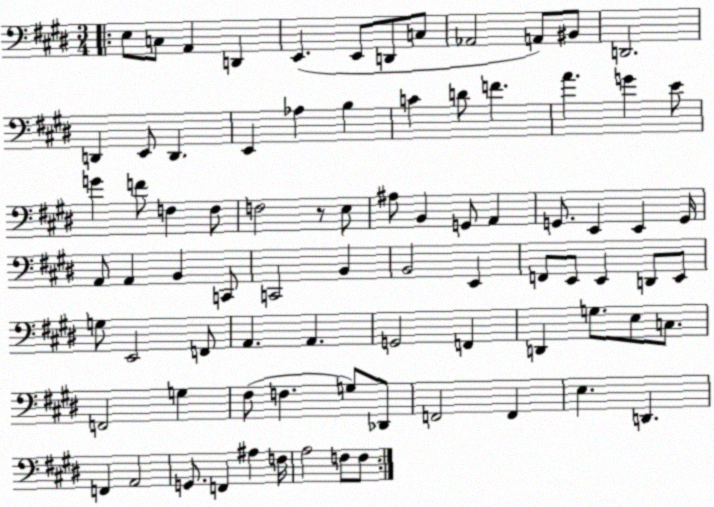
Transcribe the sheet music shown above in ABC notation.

X:1
T:
M:3/4
L:1/8
K:E clef=bass
|: E, =C, A,,2 =D,,2 | (E,,3 E,, =D,, =C, | _A,,4 =A,,) ^B,, | =D,,6 |
=D,,2 E,, =D,,3 | E,,2 _A,2 B,2 | =C2 =D =F3 | A3 =G2 E |
=G2 =F =F,2 =F, | =F,4 z E, | ^A, B,,2 =G,, =A,,2 | =G,,3/2 E,,2 E,,2 =G,,/2 |
A,, A,,2 B,,2 =C,, | =C,,4 B,,2 | B,,4 E,,2 | =F,, E,, E,,2 =D,, E,, |
=G, E,,4 =F,, | A,,3 A,,3 | =G,,4 =F,,2 | =D,,2 =G,3/2 E, =C,3/2 |
=F,,4 =G,2 | (F, =F,3 =G,) _D,, | =F,,4 =F,,2 | E,3 =D,,3 |
=F,,2 A,,4 | =G,,3/2 =F,,2 ^A,2 =F,/2 | A,4 =F, =F, :|